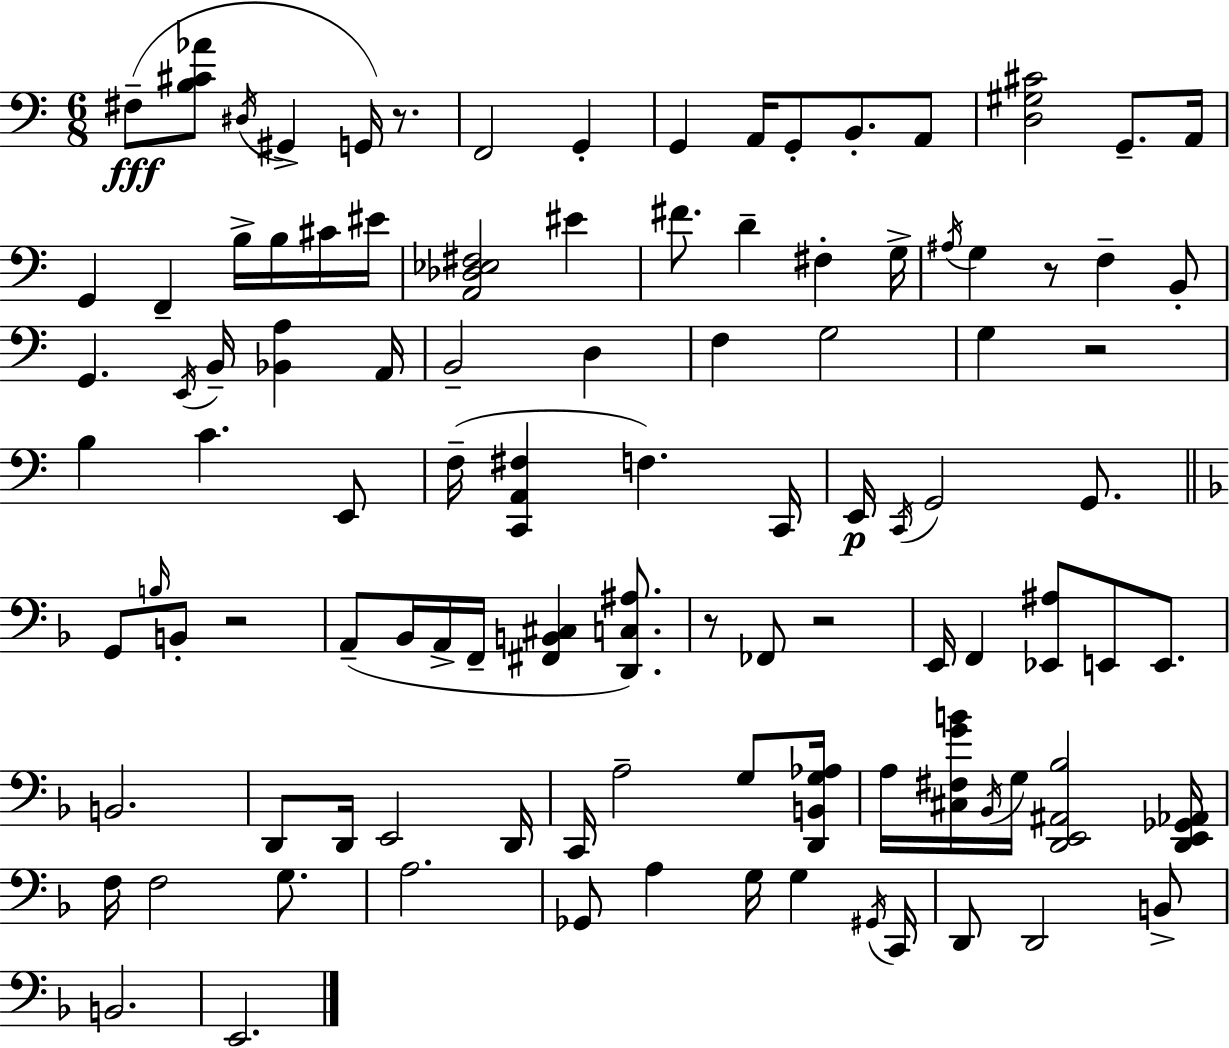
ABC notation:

X:1
T:
M:6/8
L:1/8
K:Am clef=bass
(!fff!!tenuto!^F, [B,^C_A] {/^D,/2} !accent!^G,,2 =G,,/2) z3/2 | F,,4 .G,,2 | G,,2 A,,/2 .G,, .B,,3/2 A,, | [D,^G,^C]4 !tenuto!=G,,3/2 A,,/2 |
G,,2 !tenuto!F,,2 !accent!B,/2 B,/2 ^C/2 ^E/2 | [A,,_D,_E,^F,]4 ^E2 | ^F3/2 !tenuto!D2 .^F,2 !accent!G,/2 | {/^A,/2} G,2 z !tenuto!F,2 .B,, |
G,,3 {/E,,/2} !tenuto!B,,/2 [_B,,A,]2 A,,/2 | !tenuto!B,,4 D,2 | F,2 G,4 | G,2 z4 |
B,2 C3 E,, | (!tenuto!F,/2 [C,,A,,^F,]2 =F,3) C,,/2 | !p!E,,/2 {/C,,/2} G,,4 G,,3/2 ||
K:F clef=bass
G,, {=B,/2} .=B,, z4 | (!tenuto!A,, B,,/2 !accent!A,,/2 !tenuto!F,,/2 [^F,,=B,,^C,]2 [D,,=C,^A,]3/2) | z _F,, z4 | E,,/2 F,,2 [_E,,^A,] =E,, =E,,3/2 |
=B,,6 | D,, D,,/2 E,,4 D,,/2 | C,,/2 !tenuto!A,4 G, [D,,=B,,G,_A,]/2 | A,/2 [^C,^F,G=B]/2 {/_B,,/2} G,/2 [D,,E,,^A,,_B,]4 [D,,E,,_G,,_A,,]/2 |
F,/2 F,4 G,3/2 | A,6 | _G,, A,2 =G,/2 =G,2 {/^G,,/2} C,,/2 | D,, D,,4 !accent!=B,, |
=B,,6 | E,,6 |]